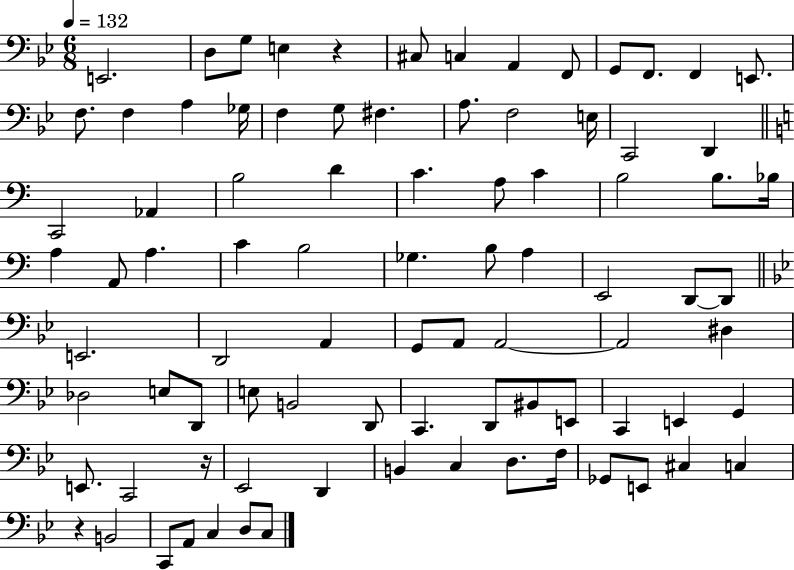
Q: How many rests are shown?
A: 3